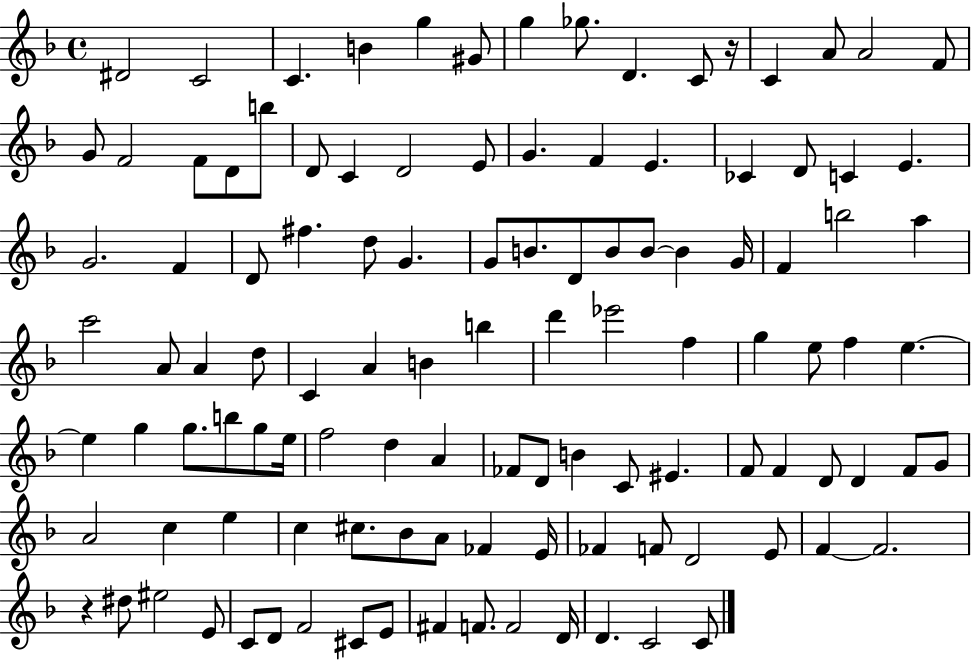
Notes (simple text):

D#4/h C4/h C4/q. B4/q G5/q G#4/e G5/q Gb5/e. D4/q. C4/e R/s C4/q A4/e A4/h F4/e G4/e F4/h F4/e D4/e B5/e D4/e C4/q D4/h E4/e G4/q. F4/q E4/q. Cb4/q D4/e C4/q E4/q. G4/h. F4/q D4/e F#5/q. D5/e G4/q. G4/e B4/e. D4/e B4/e B4/e B4/q G4/s F4/q B5/h A5/q C6/h A4/e A4/q D5/e C4/q A4/q B4/q B5/q D6/q Eb6/h F5/q G5/q E5/e F5/q E5/q. E5/q G5/q G5/e. B5/e G5/e E5/s F5/h D5/q A4/q Fb4/e D4/e B4/q C4/e E#4/q. F4/e F4/q D4/e D4/q F4/e G4/e A4/h C5/q E5/q C5/q C#5/e. Bb4/e A4/e Fb4/q E4/s Fb4/q F4/e D4/h E4/e F4/q F4/h. R/q D#5/e E#5/h E4/e C4/e D4/e F4/h C#4/e E4/e F#4/q F4/e. F4/h D4/s D4/q. C4/h C4/e